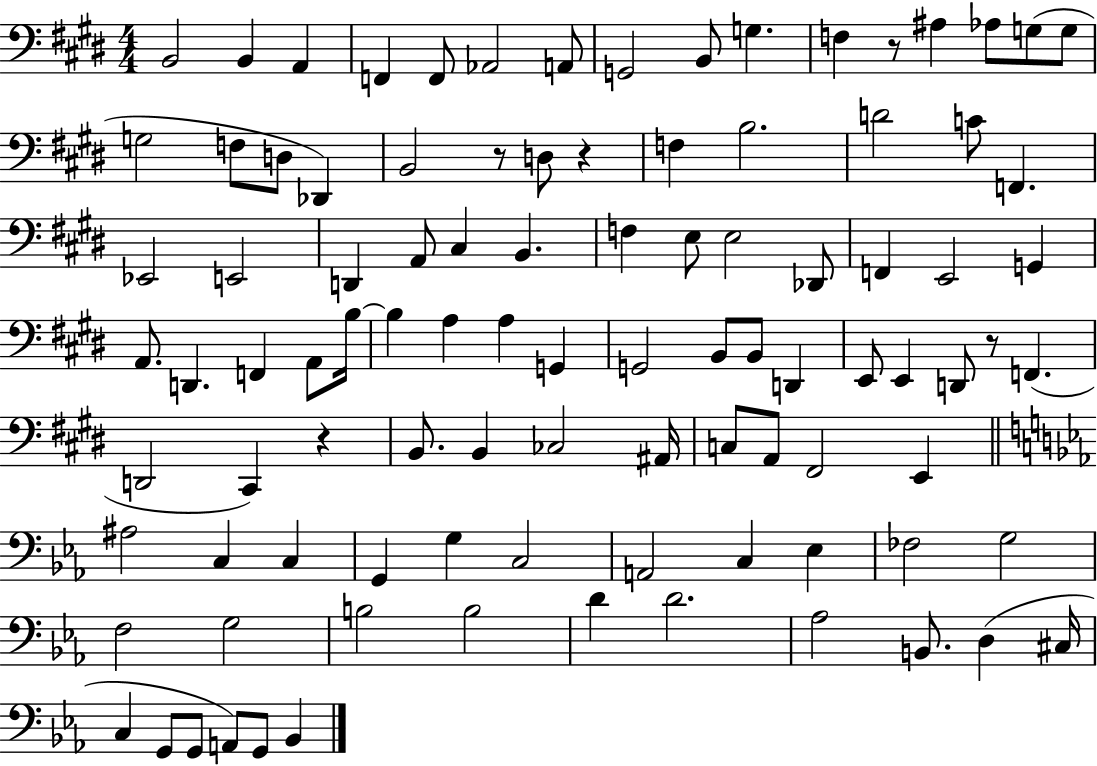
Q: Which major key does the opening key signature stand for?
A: E major